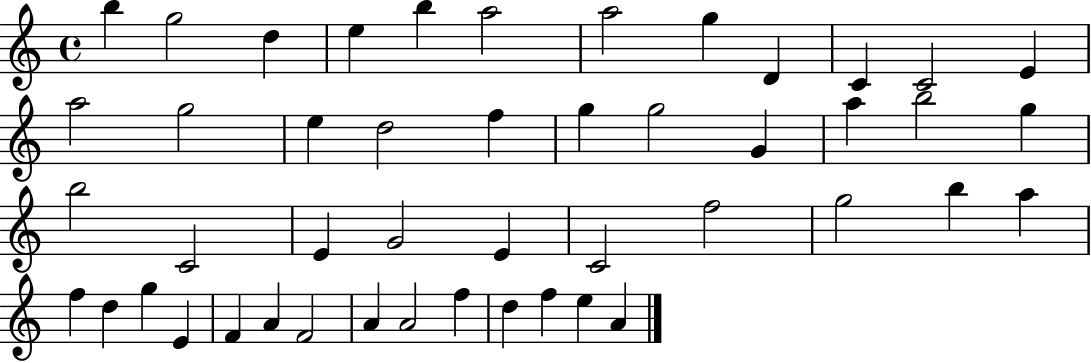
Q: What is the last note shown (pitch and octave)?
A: A4